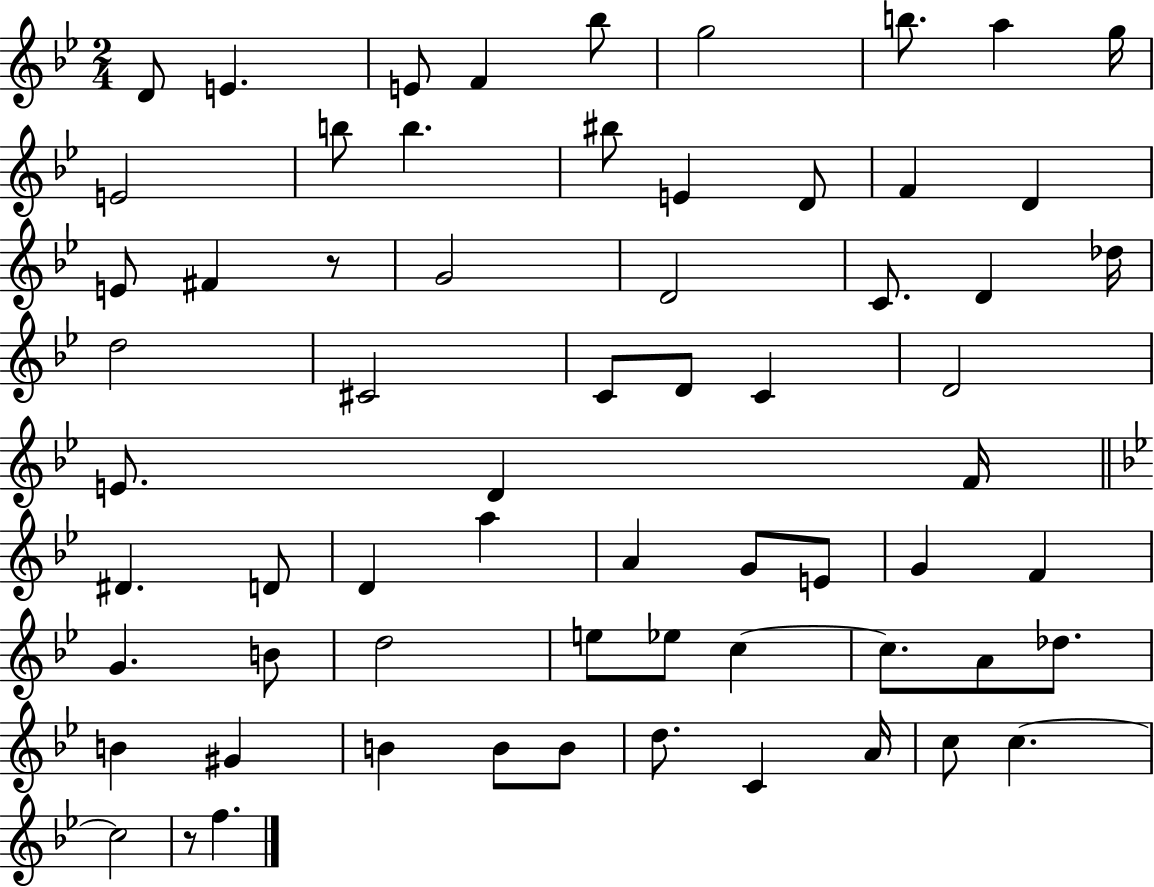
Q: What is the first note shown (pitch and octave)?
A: D4